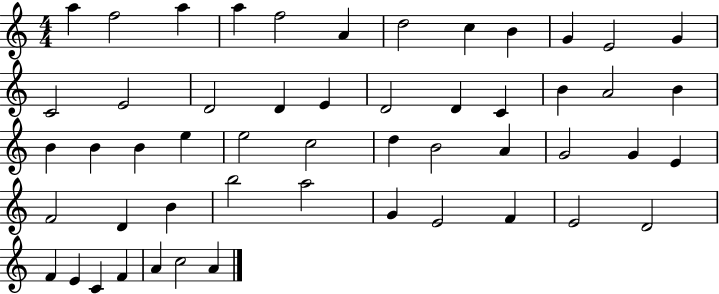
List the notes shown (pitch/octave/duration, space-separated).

A5/q F5/h A5/q A5/q F5/h A4/q D5/h C5/q B4/q G4/q E4/h G4/q C4/h E4/h D4/h D4/q E4/q D4/h D4/q C4/q B4/q A4/h B4/q B4/q B4/q B4/q E5/q E5/h C5/h D5/q B4/h A4/q G4/h G4/q E4/q F4/h D4/q B4/q B5/h A5/h G4/q E4/h F4/q E4/h D4/h F4/q E4/q C4/q F4/q A4/q C5/h A4/q